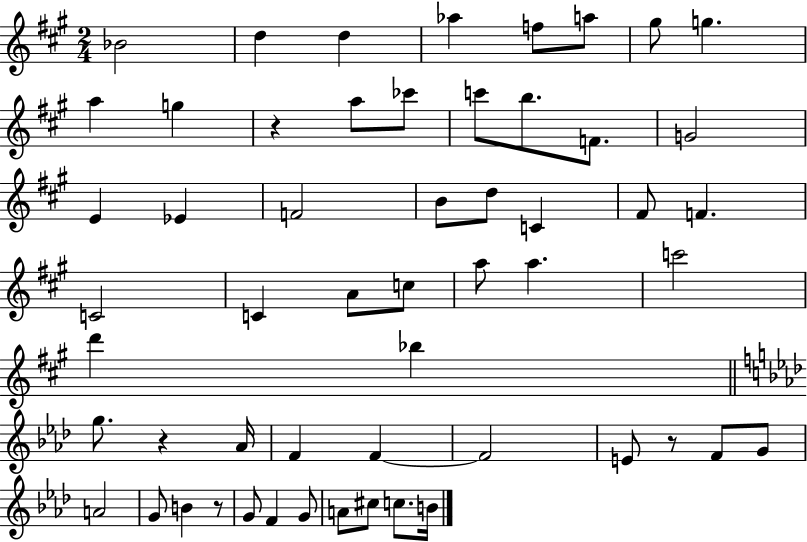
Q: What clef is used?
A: treble